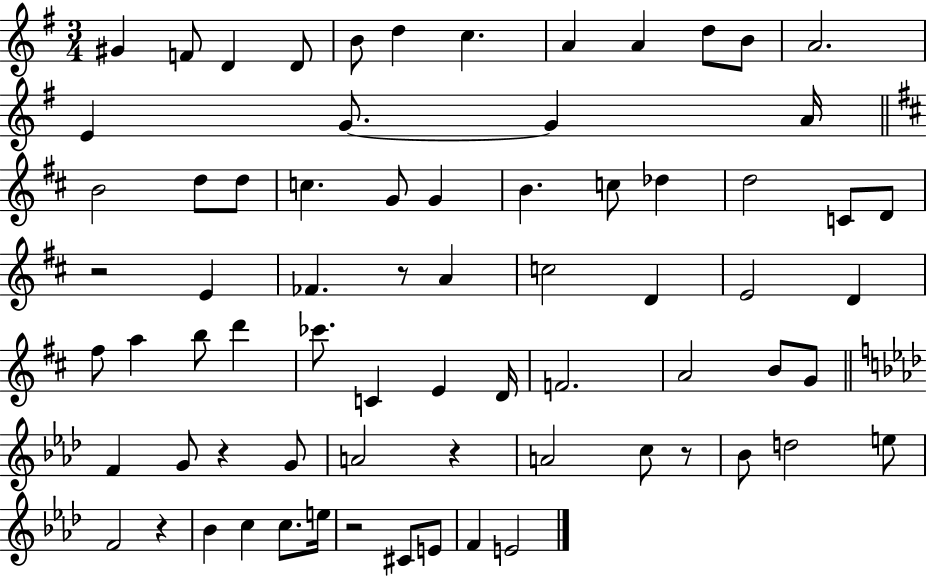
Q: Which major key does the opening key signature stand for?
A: G major